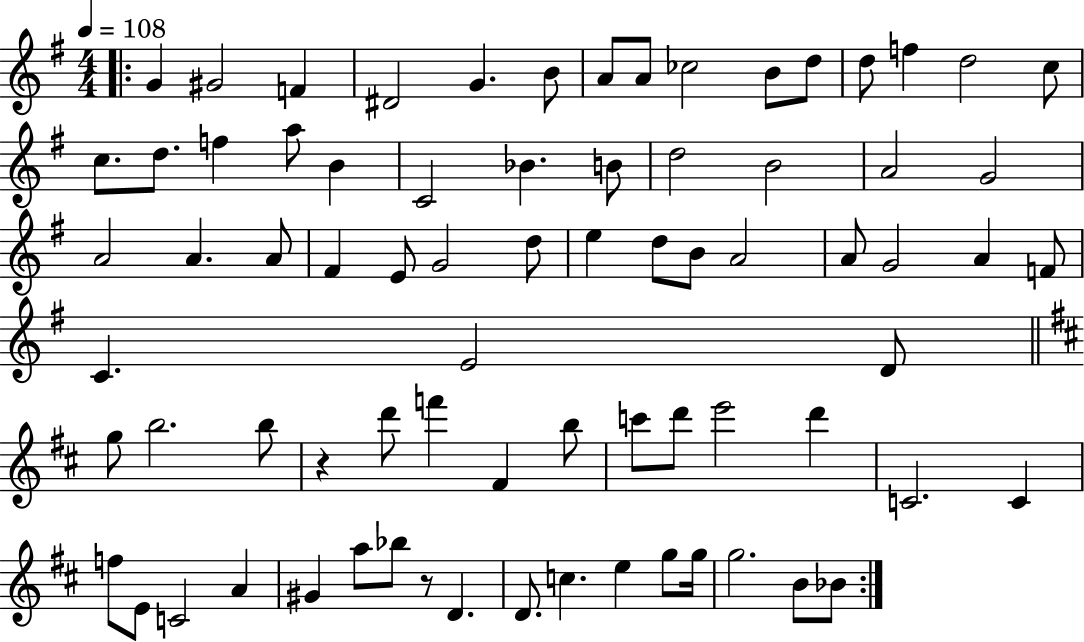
{
  \clef treble
  \numericTimeSignature
  \time 4/4
  \key g \major
  \tempo 4 = 108
  \repeat volta 2 { \bar ".|:" g'4 gis'2 f'4 | dis'2 g'4. b'8 | a'8 a'8 ces''2 b'8 d''8 | d''8 f''4 d''2 c''8 | \break c''8. d''8. f''4 a''8 b'4 | c'2 bes'4. b'8 | d''2 b'2 | a'2 g'2 | \break a'2 a'4. a'8 | fis'4 e'8 g'2 d''8 | e''4 d''8 b'8 a'2 | a'8 g'2 a'4 f'8 | \break c'4. e'2 d'8 | \bar "||" \break \key b \minor g''8 b''2. b''8 | r4 d'''8 f'''4 fis'4 b''8 | c'''8 d'''8 e'''2 d'''4 | c'2. c'4 | \break f''8 e'8 c'2 a'4 | gis'4 a''8 bes''8 r8 d'4. | d'8. c''4. e''4 g''8 g''16 | g''2. b'8 bes'8 | \break }
}